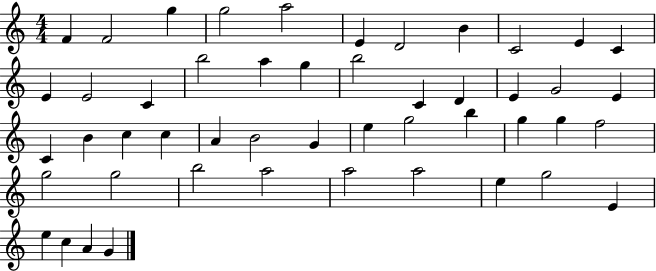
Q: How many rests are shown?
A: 0